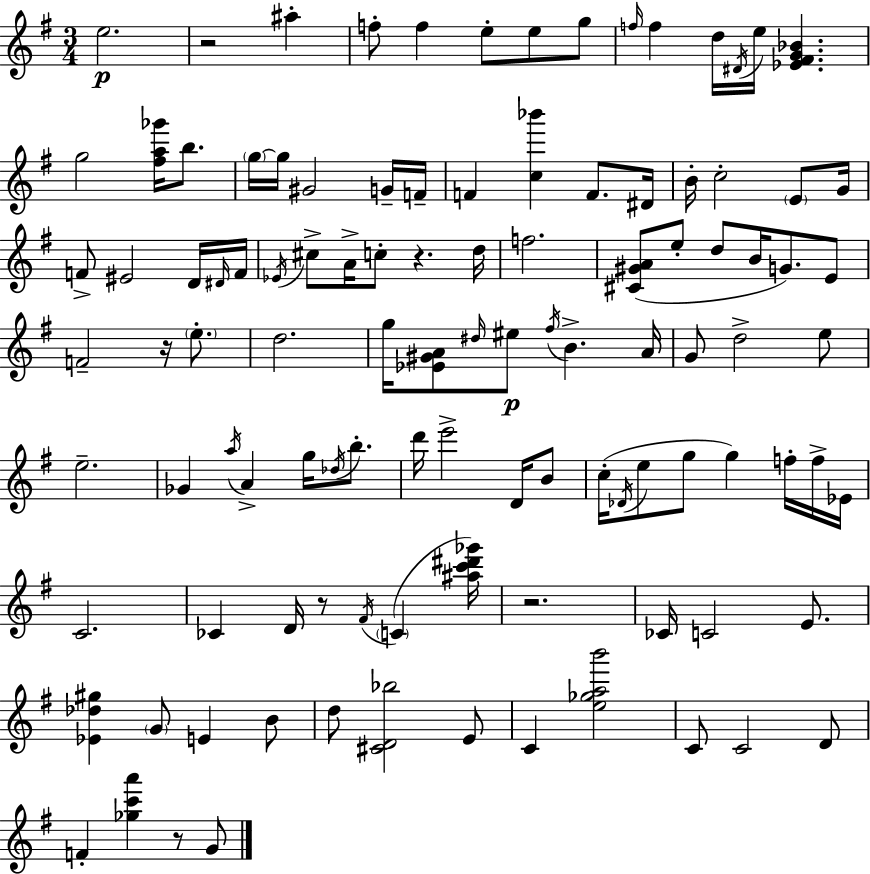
X:1
T:
M:3/4
L:1/8
K:G
!p!e6 | z4 .^a2 | .=f =f2 .e e g | {=f/2} =f2 d/2 {/^D/2} e/2 [_E^FG_B]3 |
g4 [fa_g']/2 b3/2 | g/2- g/2 ^G4 !tenuto!=G/2 !tenuto!=F/2 | =F2 [c_b']2 =F3/2 ^D/2 | .B/2 .c4 E G/2 |
!accent!=F ^E4 D/2 {^D/2} =F/2 | {/_E/2} !accent!^c !accent!A/2 .=c z3 d/2 | =f6 | ([^C^GA] .e d B/2 =G3/2) E |
!tenuto!=F4 z/2 .e3/2 | d6 | g/2 [_E^GA] {^d/2} !p!^e {/f/2} !accent!B3 A/2 | G !accent!d4 e |
!tenuto!e6 | _G2 {/a/2} !accent!A2 =g/2 {/_d/2} .b3/2 | d'/2 !accent!e'4 D/2 B | (.c/2 {/_D/2} e g g2) .=f/2 !accent!=f/2 _E/2 |
C6 | _C2 D/2 z {/F/2} (=C2 [^a=c'^d'_g']/2) | z6 | _C/2 =C4 E3/2 |
[_E_d^g]2 =G =E2 B | d [^CD_b]4 E | C2 [e_gab']4 | C C4 D |
.=F2 [_gc'a']2 z =G |]